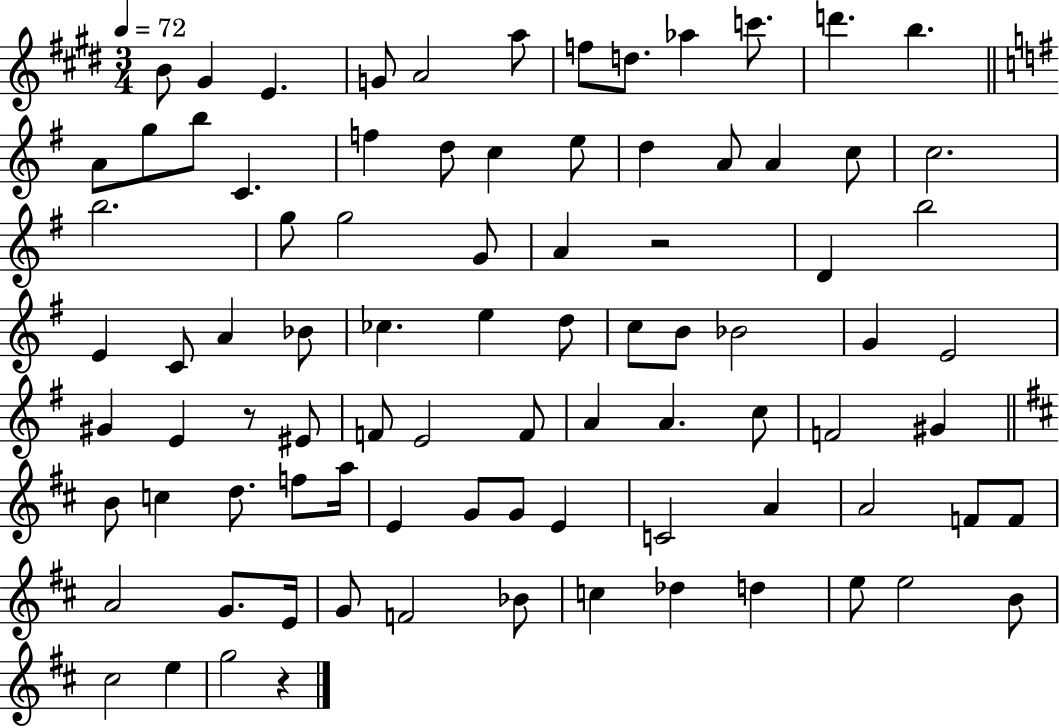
{
  \clef treble
  \numericTimeSignature
  \time 3/4
  \key e \major
  \tempo 4 = 72
  b'8 gis'4 e'4. | g'8 a'2 a''8 | f''8 d''8. aes''4 c'''8. | d'''4. b''4. | \break \bar "||" \break \key g \major a'8 g''8 b''8 c'4. | f''4 d''8 c''4 e''8 | d''4 a'8 a'4 c''8 | c''2. | \break b''2. | g''8 g''2 g'8 | a'4 r2 | d'4 b''2 | \break e'4 c'8 a'4 bes'8 | ces''4. e''4 d''8 | c''8 b'8 bes'2 | g'4 e'2 | \break gis'4 e'4 r8 eis'8 | f'8 e'2 f'8 | a'4 a'4. c''8 | f'2 gis'4 | \break \bar "||" \break \key d \major b'8 c''4 d''8. f''8 a''16 | e'4 g'8 g'8 e'4 | c'2 a'4 | a'2 f'8 f'8 | \break a'2 g'8. e'16 | g'8 f'2 bes'8 | c''4 des''4 d''4 | e''8 e''2 b'8 | \break cis''2 e''4 | g''2 r4 | \bar "|."
}